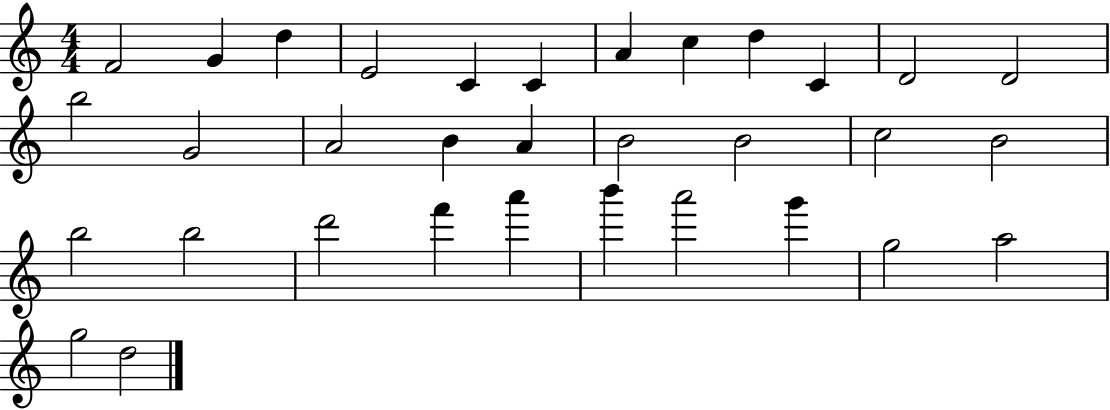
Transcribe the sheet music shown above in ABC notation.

X:1
T:
M:4/4
L:1/8
K:C
F4 G2 d2 | E4 C2 C2 | A2 c2 d2 C2 | D4 D4 |
b4 G4 | A4 B2 A2 | B4 B4 | c4 B4 |
b4 b4 | d'4 f'2 a'2 | b'2 a'4 g'2 | g4 a4 |
g4 d4 |]